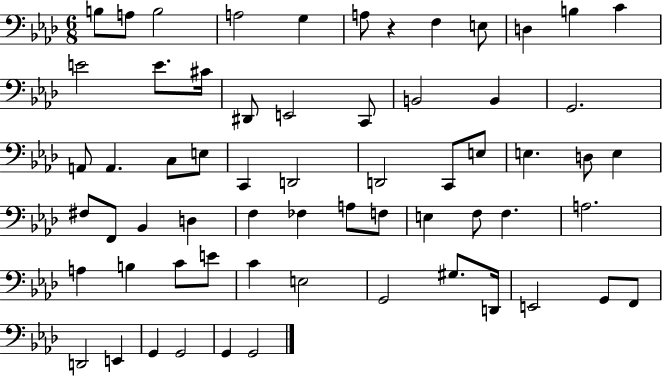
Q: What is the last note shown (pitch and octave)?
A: G2